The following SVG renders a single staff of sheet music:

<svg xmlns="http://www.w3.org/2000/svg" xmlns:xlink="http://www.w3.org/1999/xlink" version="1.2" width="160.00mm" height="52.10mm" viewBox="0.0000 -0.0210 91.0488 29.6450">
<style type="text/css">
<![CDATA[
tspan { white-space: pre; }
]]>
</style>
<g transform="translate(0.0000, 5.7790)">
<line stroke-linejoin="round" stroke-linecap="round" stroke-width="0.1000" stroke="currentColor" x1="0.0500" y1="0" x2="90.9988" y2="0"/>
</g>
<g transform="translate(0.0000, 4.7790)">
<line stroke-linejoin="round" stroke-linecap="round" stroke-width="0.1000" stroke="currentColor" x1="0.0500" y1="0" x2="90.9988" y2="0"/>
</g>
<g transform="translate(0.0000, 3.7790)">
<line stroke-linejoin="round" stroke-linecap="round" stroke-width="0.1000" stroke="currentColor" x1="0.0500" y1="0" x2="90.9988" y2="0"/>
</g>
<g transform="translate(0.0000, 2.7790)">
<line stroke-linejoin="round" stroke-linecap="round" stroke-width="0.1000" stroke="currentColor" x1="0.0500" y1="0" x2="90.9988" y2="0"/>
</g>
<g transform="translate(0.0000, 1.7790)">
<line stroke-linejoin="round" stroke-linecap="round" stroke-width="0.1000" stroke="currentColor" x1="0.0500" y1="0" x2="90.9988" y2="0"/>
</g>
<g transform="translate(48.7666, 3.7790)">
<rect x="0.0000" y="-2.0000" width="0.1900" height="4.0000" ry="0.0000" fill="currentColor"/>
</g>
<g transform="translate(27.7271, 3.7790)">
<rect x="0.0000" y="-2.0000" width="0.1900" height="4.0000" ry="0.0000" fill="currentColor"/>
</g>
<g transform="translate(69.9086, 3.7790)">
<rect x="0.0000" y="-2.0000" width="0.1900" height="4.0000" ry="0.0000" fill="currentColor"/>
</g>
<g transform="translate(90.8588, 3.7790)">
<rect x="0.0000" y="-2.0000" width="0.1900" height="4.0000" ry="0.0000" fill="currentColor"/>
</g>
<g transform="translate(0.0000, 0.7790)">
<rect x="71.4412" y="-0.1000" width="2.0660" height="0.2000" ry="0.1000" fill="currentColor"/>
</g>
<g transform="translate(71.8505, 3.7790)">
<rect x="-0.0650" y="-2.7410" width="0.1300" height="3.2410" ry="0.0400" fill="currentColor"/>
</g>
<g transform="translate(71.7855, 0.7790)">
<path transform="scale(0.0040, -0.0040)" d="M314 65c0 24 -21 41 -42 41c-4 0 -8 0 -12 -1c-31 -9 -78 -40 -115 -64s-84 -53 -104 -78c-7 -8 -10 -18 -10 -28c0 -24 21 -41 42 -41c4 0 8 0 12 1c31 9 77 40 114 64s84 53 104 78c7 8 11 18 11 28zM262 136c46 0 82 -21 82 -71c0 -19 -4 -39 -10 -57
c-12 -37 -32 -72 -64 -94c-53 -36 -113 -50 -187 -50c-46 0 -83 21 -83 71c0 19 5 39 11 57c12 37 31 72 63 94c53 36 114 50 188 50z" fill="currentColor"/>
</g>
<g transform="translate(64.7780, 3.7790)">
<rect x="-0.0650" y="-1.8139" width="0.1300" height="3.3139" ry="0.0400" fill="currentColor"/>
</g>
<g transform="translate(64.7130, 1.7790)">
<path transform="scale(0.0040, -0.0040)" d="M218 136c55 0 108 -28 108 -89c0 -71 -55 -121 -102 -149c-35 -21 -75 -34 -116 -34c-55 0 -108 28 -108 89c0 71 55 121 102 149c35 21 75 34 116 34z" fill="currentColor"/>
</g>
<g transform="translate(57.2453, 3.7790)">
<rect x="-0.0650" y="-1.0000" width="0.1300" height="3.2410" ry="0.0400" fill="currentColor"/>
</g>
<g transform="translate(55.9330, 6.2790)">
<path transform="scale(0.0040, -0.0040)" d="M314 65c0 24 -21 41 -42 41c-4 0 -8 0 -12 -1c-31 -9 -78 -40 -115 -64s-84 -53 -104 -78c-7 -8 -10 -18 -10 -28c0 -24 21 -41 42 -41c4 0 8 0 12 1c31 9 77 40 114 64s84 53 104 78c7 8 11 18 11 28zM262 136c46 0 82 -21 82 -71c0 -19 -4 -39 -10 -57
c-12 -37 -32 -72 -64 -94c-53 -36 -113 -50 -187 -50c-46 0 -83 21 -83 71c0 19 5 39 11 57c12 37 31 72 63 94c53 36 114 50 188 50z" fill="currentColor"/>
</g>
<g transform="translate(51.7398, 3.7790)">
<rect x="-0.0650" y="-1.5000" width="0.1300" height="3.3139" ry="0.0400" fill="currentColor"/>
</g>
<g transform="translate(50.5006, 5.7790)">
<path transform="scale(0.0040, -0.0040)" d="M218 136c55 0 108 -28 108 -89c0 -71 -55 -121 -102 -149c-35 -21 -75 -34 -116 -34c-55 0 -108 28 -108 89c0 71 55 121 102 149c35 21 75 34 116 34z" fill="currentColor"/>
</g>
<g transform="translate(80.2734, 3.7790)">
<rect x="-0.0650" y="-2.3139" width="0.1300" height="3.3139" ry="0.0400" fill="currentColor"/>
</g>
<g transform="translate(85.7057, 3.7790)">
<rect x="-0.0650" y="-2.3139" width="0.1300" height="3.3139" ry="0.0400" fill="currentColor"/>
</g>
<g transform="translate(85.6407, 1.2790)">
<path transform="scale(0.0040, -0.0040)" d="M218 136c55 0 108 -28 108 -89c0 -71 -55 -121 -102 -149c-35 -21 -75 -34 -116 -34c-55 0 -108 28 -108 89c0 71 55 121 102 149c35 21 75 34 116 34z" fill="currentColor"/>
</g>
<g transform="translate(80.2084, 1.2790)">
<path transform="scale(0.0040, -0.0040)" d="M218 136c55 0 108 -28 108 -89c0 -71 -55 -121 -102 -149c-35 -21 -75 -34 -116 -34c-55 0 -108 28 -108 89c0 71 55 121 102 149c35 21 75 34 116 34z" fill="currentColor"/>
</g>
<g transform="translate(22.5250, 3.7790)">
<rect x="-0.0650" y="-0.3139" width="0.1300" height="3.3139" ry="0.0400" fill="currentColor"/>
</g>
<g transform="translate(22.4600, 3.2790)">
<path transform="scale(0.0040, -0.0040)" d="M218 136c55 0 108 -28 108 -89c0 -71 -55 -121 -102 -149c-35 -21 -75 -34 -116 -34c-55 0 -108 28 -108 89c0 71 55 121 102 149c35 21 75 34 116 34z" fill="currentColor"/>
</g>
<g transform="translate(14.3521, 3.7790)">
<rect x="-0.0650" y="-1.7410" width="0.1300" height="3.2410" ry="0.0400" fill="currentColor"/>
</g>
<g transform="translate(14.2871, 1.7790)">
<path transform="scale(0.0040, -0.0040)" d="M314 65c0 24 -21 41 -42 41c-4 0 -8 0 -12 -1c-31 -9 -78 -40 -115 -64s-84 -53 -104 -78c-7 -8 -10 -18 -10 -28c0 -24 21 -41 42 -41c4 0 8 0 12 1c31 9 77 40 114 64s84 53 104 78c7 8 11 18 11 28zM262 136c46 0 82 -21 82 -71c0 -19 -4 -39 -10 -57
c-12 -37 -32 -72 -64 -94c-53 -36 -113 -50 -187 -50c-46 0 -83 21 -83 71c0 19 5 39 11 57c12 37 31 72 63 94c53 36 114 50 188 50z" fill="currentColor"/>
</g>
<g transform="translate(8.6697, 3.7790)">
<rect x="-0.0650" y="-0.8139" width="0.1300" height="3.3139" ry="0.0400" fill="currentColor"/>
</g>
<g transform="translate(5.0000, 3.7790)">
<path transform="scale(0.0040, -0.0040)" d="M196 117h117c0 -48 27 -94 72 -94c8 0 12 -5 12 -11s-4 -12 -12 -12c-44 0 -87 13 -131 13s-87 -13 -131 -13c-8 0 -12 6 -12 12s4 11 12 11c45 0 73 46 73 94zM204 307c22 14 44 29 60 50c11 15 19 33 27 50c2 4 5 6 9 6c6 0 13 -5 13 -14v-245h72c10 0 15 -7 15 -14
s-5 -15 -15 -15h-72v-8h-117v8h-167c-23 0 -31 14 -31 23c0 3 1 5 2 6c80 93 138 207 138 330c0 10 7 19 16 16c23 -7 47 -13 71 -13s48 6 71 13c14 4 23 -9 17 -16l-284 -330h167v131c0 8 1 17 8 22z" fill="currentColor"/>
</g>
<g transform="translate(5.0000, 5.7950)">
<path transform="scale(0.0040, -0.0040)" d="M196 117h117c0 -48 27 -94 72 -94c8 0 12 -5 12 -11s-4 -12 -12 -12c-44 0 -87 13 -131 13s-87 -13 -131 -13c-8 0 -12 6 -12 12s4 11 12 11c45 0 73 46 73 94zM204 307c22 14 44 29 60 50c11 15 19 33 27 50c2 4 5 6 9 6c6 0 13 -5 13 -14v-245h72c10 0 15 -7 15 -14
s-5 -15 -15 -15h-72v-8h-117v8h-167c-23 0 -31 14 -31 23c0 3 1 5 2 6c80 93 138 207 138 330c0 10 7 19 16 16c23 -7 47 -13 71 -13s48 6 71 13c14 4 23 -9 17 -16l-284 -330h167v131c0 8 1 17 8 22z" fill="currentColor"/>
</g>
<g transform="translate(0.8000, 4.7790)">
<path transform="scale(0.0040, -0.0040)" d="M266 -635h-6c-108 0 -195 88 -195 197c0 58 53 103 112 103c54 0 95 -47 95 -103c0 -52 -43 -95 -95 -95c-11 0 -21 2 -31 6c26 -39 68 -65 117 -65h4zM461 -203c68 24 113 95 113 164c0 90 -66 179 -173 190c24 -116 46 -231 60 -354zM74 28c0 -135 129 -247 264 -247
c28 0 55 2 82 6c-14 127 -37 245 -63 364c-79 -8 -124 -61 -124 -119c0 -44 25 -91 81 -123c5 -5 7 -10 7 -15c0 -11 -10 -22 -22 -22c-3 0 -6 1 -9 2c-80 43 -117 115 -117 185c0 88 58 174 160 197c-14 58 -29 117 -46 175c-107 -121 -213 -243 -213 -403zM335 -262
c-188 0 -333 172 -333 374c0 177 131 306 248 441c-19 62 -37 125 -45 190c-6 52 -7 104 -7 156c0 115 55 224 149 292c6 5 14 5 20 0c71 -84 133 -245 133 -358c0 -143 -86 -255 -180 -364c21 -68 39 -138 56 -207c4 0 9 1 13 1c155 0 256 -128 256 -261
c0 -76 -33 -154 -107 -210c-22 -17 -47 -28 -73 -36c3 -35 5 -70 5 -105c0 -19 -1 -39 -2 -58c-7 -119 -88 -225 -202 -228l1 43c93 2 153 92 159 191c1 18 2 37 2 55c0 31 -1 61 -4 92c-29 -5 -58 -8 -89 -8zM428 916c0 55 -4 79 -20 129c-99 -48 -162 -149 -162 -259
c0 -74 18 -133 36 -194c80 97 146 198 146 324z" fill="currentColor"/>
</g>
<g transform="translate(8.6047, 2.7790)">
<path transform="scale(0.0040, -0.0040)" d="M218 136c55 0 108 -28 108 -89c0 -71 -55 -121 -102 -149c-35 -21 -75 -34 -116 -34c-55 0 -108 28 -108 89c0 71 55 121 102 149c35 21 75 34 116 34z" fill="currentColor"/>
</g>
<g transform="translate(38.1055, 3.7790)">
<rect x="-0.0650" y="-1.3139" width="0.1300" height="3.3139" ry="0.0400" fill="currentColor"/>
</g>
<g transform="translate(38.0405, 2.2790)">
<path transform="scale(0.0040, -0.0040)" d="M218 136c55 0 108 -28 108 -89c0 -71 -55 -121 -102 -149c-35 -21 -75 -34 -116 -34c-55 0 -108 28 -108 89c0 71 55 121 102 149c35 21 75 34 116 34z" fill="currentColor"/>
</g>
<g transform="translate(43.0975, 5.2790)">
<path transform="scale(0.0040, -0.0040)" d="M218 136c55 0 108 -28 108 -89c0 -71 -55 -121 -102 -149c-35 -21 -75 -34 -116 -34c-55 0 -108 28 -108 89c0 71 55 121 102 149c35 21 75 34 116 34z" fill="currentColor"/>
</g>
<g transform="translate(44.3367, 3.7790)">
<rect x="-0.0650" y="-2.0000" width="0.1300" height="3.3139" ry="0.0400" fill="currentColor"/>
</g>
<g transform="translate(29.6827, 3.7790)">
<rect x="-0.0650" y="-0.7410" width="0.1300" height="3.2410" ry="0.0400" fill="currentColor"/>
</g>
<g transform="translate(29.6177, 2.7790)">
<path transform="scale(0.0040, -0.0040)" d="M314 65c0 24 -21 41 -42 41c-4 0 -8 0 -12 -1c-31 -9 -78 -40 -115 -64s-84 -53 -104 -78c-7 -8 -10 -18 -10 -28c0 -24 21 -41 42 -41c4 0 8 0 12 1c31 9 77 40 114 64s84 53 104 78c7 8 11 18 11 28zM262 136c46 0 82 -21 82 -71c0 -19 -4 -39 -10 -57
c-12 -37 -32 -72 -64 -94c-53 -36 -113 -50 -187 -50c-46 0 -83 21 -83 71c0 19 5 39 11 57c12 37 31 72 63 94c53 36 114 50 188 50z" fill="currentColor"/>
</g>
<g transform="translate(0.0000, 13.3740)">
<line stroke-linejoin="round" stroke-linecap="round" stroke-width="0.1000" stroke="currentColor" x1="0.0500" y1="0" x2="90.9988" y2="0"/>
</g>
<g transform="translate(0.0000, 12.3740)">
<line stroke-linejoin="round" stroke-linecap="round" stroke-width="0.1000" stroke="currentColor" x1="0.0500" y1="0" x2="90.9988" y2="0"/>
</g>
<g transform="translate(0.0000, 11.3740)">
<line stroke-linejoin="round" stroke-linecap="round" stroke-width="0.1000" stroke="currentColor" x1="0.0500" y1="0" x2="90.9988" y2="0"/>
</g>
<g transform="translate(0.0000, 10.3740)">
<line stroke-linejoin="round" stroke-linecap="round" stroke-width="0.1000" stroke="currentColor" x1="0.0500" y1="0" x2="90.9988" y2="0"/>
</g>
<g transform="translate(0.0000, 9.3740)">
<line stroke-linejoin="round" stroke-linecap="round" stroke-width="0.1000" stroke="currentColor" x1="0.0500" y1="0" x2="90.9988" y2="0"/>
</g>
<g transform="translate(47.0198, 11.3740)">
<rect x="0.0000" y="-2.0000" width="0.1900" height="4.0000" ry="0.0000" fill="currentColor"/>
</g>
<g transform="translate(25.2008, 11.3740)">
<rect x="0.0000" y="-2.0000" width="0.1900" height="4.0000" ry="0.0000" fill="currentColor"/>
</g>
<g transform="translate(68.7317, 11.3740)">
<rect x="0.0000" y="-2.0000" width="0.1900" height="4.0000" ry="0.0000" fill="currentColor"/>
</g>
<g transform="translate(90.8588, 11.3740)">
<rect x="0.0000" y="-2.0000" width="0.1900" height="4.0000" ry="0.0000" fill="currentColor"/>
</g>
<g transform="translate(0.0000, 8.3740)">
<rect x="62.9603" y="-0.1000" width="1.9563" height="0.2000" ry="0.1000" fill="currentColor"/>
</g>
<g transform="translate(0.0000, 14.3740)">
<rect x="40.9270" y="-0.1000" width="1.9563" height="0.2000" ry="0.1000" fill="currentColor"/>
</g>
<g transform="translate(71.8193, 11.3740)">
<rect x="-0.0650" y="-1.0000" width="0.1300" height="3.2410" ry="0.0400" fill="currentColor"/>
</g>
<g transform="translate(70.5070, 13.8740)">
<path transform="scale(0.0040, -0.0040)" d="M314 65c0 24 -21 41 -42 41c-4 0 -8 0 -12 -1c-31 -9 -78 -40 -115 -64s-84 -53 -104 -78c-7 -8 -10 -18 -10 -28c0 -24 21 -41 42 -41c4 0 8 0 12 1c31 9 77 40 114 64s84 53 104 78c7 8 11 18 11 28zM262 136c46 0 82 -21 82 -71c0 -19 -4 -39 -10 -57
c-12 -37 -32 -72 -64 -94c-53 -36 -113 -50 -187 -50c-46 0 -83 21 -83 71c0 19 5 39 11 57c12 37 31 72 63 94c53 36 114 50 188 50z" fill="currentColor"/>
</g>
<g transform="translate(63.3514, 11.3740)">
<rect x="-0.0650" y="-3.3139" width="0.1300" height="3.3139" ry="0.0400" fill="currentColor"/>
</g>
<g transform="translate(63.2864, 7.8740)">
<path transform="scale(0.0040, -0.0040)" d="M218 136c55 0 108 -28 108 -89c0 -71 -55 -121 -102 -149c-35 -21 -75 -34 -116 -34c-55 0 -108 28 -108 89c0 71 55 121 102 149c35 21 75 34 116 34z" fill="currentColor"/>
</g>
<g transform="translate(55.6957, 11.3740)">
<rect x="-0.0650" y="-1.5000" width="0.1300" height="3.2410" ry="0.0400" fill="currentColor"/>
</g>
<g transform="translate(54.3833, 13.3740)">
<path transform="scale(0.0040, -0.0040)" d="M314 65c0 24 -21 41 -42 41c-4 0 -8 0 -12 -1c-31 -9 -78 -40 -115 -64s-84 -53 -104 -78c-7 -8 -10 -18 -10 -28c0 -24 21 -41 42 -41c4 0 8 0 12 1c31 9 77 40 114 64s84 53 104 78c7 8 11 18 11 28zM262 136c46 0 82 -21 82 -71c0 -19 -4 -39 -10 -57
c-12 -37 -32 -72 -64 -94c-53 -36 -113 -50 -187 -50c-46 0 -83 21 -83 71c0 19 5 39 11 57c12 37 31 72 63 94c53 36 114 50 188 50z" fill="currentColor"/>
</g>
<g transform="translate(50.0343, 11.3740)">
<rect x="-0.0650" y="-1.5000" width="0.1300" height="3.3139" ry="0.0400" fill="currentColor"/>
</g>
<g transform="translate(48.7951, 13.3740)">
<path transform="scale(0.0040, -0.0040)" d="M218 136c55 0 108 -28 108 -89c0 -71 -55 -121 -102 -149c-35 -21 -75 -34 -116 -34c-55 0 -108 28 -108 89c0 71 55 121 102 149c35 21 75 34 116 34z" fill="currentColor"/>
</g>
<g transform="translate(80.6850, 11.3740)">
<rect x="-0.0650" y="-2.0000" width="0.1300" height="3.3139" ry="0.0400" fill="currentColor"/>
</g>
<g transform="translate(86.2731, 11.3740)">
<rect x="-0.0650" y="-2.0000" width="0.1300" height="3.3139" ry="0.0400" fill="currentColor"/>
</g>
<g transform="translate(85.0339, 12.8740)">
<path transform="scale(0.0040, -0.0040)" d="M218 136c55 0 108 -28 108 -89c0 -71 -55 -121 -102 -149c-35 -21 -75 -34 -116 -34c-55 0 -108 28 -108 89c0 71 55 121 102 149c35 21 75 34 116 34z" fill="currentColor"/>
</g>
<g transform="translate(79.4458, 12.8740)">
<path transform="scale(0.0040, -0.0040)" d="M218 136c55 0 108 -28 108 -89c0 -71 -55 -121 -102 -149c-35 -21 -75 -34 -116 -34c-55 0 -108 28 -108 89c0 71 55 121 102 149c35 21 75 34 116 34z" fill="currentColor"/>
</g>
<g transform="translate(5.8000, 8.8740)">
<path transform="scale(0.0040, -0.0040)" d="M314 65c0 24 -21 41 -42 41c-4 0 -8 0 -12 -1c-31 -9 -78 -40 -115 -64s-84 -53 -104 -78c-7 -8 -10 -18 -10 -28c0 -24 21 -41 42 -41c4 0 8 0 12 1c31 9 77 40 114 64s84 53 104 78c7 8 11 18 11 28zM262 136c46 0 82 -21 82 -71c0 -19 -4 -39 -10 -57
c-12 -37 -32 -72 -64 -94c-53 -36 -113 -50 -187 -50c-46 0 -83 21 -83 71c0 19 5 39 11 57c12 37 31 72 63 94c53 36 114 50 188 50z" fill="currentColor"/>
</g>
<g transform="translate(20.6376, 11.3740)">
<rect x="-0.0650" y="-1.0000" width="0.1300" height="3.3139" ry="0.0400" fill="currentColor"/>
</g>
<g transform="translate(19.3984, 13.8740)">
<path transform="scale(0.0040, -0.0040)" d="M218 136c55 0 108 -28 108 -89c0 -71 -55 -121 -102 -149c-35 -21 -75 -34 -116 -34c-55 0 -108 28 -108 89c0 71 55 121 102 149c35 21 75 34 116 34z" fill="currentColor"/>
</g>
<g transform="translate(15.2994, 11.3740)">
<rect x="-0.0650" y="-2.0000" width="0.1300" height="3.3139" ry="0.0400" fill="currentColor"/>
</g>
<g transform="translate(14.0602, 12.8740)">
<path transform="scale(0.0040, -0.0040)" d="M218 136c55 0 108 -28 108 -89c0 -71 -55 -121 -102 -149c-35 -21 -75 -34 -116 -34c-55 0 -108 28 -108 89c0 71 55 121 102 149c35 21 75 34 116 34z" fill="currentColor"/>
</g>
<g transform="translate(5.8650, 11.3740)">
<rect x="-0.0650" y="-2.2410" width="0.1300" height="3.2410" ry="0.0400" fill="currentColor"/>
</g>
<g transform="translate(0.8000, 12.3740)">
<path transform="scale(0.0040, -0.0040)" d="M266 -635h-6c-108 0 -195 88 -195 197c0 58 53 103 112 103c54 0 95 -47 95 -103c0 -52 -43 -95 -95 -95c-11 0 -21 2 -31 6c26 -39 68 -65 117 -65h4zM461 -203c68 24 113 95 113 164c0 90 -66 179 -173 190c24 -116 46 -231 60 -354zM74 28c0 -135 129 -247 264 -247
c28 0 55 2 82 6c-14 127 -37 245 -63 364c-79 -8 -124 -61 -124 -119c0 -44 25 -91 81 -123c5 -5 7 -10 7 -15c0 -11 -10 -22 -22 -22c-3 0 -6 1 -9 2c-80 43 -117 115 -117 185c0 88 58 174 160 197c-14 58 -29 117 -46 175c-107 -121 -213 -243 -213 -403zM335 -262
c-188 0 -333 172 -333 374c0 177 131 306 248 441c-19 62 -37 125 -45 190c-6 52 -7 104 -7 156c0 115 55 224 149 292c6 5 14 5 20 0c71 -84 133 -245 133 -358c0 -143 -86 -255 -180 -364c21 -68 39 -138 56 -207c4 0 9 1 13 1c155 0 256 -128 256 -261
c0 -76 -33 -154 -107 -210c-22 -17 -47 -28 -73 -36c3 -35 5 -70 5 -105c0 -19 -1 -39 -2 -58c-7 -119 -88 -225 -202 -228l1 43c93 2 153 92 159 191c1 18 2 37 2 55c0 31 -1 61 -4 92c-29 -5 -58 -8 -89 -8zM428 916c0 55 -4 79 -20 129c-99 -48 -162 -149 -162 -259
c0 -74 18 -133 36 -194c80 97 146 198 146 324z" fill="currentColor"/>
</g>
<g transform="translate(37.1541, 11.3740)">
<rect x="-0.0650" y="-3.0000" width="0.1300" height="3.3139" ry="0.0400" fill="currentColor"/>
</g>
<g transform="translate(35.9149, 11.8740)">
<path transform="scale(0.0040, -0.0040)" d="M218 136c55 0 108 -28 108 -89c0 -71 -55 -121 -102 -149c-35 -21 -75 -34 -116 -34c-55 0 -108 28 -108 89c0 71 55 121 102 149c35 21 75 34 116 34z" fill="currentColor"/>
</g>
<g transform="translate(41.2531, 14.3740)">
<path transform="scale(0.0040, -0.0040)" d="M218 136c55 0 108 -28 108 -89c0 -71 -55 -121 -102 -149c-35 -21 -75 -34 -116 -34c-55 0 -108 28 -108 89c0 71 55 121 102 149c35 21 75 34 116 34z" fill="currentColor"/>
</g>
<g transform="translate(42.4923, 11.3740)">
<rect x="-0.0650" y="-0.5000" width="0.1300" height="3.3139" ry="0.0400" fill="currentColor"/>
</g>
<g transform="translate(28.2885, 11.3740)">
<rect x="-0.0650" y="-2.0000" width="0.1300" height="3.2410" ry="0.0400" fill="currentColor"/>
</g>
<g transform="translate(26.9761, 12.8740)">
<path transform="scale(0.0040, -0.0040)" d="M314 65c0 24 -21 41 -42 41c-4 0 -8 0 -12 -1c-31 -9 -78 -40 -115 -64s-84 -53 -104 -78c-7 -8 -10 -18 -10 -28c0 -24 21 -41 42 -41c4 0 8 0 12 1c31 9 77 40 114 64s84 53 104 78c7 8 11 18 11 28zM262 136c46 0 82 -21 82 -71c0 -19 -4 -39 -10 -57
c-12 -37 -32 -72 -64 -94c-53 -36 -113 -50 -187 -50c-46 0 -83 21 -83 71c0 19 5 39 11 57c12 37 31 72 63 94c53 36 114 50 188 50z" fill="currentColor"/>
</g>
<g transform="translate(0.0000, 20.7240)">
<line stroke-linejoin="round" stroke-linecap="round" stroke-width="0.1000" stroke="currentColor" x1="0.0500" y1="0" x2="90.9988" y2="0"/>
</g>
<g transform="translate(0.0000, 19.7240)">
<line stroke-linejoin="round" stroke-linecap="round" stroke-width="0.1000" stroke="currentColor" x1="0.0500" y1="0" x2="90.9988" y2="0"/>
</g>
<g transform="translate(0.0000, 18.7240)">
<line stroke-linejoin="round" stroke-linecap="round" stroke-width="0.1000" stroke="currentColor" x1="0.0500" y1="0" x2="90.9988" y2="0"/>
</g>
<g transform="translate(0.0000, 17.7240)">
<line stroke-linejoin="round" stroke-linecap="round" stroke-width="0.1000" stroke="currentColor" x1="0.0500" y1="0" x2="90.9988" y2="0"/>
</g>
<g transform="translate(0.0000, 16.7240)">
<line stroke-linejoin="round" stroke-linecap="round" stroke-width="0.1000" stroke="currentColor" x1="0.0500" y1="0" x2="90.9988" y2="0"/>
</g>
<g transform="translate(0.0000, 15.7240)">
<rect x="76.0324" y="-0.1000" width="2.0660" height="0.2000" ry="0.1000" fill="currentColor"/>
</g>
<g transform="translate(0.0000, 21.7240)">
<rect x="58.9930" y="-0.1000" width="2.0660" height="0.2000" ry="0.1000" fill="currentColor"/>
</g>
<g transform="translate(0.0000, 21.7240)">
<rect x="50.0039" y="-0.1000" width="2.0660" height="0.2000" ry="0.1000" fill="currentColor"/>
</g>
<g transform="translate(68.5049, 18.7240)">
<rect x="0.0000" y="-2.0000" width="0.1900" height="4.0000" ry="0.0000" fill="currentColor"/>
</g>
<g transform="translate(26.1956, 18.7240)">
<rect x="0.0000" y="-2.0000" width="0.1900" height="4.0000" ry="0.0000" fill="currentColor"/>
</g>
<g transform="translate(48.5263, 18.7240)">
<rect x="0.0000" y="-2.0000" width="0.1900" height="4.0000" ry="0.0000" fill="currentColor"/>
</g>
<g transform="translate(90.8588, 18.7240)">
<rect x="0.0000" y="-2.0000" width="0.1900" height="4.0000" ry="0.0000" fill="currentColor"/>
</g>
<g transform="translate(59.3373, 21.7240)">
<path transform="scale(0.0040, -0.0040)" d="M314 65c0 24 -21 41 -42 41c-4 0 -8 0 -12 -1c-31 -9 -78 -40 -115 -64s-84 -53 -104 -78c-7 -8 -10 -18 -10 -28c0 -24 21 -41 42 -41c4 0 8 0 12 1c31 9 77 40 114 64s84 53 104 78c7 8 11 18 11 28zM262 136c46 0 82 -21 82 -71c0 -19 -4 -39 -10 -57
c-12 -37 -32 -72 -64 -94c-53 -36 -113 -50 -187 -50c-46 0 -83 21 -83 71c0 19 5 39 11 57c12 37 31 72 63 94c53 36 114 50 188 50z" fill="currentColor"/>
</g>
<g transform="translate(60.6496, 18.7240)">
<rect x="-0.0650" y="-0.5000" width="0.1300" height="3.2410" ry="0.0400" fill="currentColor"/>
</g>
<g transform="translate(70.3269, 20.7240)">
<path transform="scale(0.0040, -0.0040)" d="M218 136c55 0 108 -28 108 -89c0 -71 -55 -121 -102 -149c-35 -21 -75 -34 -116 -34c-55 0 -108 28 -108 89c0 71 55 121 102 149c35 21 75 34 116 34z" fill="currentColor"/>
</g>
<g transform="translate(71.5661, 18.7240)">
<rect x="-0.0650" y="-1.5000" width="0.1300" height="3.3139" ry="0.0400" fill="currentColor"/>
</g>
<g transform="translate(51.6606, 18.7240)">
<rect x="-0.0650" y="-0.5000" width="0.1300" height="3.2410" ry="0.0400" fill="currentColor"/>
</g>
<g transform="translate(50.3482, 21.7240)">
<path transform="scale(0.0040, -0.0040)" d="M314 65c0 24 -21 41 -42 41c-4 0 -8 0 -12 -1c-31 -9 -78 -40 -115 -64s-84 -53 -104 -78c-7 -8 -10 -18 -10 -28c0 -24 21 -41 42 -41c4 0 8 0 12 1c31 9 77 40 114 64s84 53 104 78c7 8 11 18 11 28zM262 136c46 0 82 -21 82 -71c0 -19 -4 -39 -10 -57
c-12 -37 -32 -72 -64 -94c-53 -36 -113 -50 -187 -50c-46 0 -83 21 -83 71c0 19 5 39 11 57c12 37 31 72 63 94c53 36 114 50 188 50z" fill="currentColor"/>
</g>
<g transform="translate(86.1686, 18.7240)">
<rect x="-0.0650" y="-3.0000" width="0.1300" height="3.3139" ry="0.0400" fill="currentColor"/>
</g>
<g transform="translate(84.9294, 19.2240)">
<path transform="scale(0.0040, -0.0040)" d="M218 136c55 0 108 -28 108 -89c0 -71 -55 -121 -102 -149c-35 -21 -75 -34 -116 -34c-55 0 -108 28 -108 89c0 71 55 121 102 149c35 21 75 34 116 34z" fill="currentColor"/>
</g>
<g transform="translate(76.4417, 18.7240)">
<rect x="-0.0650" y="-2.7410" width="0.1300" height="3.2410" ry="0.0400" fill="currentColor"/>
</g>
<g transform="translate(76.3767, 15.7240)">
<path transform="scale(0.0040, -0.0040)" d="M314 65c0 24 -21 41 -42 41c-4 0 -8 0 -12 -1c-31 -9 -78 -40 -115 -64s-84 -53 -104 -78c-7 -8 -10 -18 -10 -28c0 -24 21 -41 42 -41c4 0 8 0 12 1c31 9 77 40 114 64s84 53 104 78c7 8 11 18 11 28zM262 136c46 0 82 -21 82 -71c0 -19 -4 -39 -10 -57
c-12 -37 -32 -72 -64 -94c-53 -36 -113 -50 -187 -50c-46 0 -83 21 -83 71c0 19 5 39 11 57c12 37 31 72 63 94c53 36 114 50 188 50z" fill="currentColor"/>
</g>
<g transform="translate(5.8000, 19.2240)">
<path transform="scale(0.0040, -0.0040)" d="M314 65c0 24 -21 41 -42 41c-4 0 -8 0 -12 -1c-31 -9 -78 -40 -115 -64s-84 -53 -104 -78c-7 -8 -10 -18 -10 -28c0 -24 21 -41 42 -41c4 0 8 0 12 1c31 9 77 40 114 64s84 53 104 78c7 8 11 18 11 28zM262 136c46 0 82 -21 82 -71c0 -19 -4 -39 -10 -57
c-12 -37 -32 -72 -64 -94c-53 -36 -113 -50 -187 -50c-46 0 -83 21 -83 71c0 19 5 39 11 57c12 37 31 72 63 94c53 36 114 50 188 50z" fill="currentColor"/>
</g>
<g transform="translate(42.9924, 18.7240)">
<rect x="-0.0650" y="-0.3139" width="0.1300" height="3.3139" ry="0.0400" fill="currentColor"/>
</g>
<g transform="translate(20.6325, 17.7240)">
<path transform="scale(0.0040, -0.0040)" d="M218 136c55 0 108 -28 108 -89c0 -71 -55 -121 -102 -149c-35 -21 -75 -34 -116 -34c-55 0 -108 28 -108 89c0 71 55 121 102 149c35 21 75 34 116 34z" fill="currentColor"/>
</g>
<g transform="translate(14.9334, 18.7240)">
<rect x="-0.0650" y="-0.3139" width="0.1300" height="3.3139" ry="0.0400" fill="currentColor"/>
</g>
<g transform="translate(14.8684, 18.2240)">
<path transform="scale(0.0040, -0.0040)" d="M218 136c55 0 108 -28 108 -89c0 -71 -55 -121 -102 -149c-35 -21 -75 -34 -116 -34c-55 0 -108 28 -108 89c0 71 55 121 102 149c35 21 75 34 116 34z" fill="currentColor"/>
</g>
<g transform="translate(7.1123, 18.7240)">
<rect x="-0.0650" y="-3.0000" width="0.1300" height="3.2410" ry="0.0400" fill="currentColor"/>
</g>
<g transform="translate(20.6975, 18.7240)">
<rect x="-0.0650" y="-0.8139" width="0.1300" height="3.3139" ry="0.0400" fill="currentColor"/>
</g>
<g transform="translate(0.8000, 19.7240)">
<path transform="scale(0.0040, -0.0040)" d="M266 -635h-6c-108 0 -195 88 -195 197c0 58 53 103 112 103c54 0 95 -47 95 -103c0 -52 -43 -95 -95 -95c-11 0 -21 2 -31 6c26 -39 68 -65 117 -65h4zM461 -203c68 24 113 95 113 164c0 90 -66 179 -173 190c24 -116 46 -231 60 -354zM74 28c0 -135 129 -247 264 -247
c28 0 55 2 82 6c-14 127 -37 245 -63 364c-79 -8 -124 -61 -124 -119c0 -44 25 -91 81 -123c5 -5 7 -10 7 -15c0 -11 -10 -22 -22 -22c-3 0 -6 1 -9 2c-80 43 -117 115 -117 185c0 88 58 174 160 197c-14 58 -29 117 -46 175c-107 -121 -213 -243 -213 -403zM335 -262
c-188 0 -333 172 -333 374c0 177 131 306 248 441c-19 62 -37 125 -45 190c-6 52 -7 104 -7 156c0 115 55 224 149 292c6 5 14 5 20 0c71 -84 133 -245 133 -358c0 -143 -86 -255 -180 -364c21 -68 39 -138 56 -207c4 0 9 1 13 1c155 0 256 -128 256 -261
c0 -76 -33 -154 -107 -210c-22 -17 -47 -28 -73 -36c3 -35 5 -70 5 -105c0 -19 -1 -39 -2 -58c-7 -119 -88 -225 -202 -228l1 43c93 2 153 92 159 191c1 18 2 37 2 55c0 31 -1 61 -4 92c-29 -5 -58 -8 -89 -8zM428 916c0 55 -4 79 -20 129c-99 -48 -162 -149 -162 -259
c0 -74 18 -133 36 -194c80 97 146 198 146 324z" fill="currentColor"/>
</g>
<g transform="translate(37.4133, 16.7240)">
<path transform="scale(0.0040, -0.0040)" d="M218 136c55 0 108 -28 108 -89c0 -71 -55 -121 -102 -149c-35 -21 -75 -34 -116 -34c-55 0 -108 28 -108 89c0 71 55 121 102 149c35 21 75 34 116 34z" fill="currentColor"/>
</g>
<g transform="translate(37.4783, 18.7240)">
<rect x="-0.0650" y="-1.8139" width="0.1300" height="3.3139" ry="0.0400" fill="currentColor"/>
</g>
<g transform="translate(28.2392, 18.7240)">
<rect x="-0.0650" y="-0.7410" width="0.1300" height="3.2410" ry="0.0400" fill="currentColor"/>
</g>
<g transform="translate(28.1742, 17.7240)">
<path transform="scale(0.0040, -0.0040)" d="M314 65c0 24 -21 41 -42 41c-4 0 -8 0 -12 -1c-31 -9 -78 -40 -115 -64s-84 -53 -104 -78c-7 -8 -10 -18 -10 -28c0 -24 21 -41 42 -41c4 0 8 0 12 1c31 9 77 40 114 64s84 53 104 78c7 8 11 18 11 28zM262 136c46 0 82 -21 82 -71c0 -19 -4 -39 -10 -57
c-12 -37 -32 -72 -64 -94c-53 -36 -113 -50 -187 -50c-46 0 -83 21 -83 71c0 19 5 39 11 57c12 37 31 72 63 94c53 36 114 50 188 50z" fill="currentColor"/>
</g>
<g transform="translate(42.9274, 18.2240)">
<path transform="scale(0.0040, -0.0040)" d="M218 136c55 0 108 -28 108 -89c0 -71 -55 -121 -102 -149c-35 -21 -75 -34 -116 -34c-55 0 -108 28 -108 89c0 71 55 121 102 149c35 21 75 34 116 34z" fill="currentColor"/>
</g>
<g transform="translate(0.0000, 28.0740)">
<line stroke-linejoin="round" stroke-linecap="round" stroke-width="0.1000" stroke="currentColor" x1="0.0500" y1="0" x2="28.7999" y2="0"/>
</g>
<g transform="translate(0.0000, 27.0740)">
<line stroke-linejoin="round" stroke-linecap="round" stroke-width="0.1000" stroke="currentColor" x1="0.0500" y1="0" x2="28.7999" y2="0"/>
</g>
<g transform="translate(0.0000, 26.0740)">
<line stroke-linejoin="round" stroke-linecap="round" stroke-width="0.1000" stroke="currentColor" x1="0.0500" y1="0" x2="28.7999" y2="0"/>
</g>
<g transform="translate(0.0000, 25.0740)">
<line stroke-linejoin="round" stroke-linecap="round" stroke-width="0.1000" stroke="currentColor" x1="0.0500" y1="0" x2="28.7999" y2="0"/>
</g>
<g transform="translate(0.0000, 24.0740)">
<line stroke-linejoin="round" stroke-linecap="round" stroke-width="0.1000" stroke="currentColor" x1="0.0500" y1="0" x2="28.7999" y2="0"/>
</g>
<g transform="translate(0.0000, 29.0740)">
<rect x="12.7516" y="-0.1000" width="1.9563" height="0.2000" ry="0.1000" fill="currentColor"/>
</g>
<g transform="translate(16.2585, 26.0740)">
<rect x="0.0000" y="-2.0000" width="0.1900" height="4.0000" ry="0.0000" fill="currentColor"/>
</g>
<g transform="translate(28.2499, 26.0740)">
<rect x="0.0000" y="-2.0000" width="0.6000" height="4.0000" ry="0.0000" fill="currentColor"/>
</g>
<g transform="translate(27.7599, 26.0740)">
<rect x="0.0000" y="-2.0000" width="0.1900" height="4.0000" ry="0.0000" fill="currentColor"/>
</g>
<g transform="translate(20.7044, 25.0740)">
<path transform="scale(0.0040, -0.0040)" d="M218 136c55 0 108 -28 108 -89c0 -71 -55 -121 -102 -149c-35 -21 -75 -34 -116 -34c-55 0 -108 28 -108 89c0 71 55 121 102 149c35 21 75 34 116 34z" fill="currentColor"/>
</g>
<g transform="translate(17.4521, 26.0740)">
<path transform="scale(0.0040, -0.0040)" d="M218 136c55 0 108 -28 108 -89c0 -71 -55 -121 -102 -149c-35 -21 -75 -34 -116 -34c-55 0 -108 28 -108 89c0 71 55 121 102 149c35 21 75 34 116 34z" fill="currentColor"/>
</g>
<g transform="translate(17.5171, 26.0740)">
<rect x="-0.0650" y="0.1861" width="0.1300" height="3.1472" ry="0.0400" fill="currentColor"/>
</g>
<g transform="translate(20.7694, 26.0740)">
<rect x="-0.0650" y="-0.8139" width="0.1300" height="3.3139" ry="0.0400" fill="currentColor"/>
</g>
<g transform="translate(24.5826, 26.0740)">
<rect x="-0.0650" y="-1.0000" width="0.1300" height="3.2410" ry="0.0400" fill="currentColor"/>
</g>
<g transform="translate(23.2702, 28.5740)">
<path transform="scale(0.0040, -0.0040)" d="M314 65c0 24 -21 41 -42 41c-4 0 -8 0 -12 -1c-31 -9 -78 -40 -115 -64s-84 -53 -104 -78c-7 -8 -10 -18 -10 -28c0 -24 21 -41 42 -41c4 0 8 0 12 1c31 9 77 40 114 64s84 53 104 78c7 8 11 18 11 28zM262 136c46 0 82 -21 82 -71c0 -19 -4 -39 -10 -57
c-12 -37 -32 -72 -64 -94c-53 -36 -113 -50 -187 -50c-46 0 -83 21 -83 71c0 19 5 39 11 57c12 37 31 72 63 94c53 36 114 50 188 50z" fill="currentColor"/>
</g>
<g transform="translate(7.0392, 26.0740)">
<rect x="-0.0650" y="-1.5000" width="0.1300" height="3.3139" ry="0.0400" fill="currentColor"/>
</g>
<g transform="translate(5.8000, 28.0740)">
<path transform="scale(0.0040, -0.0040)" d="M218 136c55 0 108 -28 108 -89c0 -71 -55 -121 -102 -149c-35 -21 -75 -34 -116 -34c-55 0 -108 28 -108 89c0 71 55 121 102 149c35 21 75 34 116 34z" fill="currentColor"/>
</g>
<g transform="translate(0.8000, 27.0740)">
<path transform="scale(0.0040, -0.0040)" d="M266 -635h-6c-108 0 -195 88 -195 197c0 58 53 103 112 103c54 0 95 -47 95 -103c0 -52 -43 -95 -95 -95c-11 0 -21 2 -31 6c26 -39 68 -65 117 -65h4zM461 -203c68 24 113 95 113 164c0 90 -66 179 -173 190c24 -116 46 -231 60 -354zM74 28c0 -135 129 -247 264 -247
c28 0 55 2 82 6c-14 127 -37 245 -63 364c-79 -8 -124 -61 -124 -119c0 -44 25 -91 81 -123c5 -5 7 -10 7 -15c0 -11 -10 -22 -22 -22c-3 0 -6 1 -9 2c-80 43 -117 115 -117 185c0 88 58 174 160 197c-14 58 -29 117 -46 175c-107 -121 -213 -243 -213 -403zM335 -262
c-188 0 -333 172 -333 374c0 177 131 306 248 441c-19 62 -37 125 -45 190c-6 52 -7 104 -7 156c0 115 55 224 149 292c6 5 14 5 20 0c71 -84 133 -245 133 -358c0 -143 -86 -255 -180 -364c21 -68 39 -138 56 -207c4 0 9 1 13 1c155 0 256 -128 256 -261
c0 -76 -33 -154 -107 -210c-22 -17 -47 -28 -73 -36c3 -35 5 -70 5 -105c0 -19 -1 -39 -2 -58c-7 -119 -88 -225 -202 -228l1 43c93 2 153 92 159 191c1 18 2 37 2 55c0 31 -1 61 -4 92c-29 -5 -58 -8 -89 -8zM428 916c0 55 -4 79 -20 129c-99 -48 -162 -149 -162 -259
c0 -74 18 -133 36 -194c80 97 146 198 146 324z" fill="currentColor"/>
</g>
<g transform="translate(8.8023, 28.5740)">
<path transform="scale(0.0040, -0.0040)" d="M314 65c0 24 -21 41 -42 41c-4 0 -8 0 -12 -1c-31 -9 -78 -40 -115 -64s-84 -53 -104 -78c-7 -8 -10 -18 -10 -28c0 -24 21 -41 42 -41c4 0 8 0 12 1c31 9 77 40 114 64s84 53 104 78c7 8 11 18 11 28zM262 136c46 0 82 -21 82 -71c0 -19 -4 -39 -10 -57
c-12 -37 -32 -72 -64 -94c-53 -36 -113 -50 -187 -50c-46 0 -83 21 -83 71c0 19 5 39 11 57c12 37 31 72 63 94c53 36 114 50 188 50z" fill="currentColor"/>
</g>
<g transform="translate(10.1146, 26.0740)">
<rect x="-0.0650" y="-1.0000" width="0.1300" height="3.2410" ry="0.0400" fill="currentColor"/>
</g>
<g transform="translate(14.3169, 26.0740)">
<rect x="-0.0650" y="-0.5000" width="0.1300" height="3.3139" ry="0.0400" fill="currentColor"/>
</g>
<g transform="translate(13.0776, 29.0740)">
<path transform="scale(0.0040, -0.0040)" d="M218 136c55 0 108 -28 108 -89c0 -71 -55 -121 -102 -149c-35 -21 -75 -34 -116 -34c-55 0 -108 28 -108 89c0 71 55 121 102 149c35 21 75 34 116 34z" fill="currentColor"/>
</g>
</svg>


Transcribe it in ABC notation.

X:1
T:
M:4/4
L:1/8
K:C
d2 f4 c2 | d4 e2 F2 | E2 D4 f2 | a4 g2 g2 |
g4 F2 D2 | F4 A2 C2 | E2 E4 b2 | D4 F2 F2 |
A4 c2 d2 | d4 f2 c2 | C4 C4 | E2 a4 A2 |
E2 D4 C2 | B2 d2 D4 |]